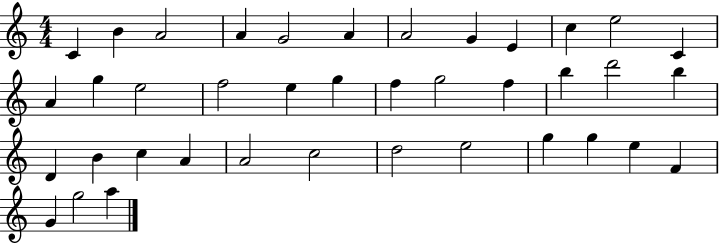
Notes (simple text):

C4/q B4/q A4/h A4/q G4/h A4/q A4/h G4/q E4/q C5/q E5/h C4/q A4/q G5/q E5/h F5/h E5/q G5/q F5/q G5/h F5/q B5/q D6/h B5/q D4/q B4/q C5/q A4/q A4/h C5/h D5/h E5/h G5/q G5/q E5/q F4/q G4/q G5/h A5/q